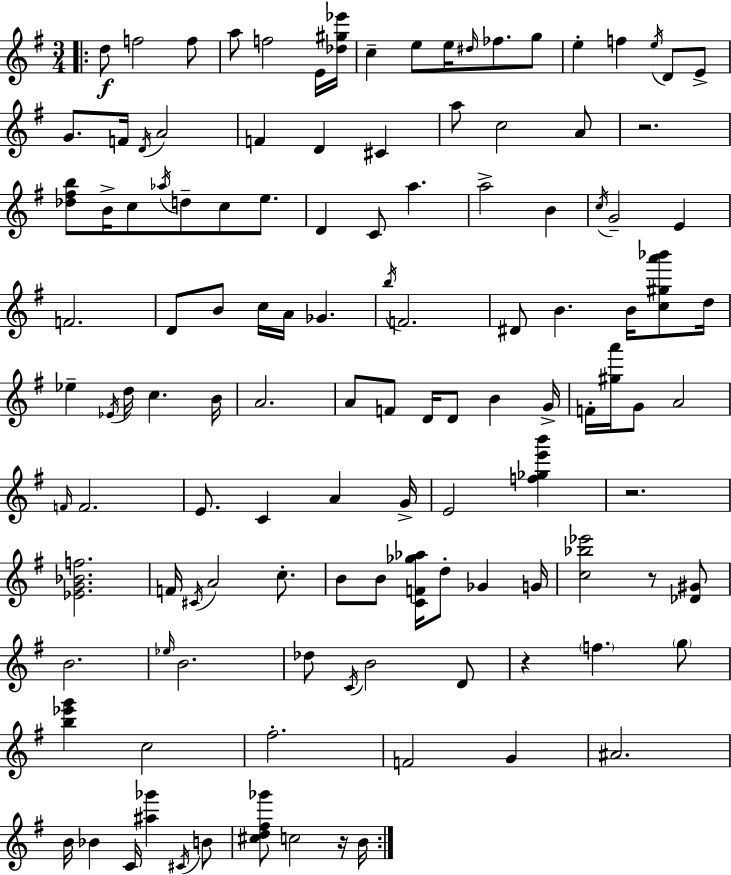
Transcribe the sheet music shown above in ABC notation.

X:1
T:
M:3/4
L:1/8
K:G
|: !f!d =f4 =f | a =f4 E/2 [_d^g_e']/2 | !tenuto!c2 e e/2 {^d/2} _f3/2 g | .e2 =f2 {/e/2} D !accent!E |
G3/2 =F/2 {/D/2} A4 | =F2 D2 ^C2 | a c4 A | z6 |
[_dfb] !accent!B/2 c {/_a/2} !tenuto!=d c e3/2 | D2 C a3 | !accent!a4 B2 | {/c/2} !tenuto!G4 E2 |
=F6 | D B c/2 A/2 _G3 | {/b/2} =F6 | ^D B3 B/2 [c^ga'_b'] =d/2 |
!tenuto!_e2 {/_E/2} d/2 c3 B/2 | A6 | A =F D/2 D B2 !accent!G/2 | .=F/2 [^ga']/2 =G A4 |
{=F/2} =F6 | E3/2 C2 A2 !accent!G/2 | E4 [=f_ge'b']2 | z6 |
[_EG_B=f]6 | =F/2 {/^C/2} A4 .=c3/2 | B B [C=F_g_a]/2 .d _G2 =G/2 | [c_b_e']4 z [_D^G] |
B6 | {_e/2} B6 | _d {/C/2} B4 =D | z2 =f3 g |
[b_e'g']2 c4 | .f6 | =F4 G2 | ^A6 |
B/2 _B2 C/2 [^a_g']2 {/^C/2} =B | [^cdf_g'] =c4 z/2 B/2 :|